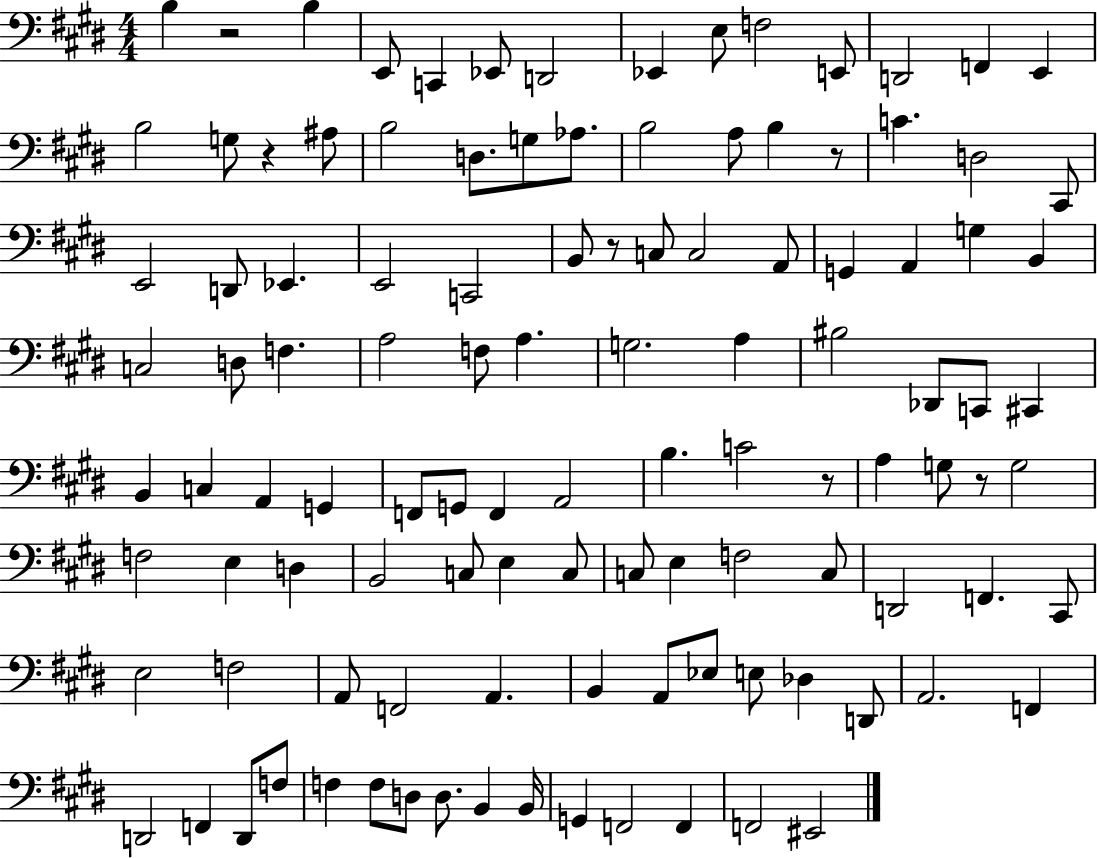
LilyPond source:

{
  \clef bass
  \numericTimeSignature
  \time 4/4
  \key e \major
  b4 r2 b4 | e,8 c,4 ees,8 d,2 | ees,4 e8 f2 e,8 | d,2 f,4 e,4 | \break b2 g8 r4 ais8 | b2 d8. g8 aes8. | b2 a8 b4 r8 | c'4. d2 cis,8 | \break e,2 d,8 ees,4. | e,2 c,2 | b,8 r8 c8 c2 a,8 | g,4 a,4 g4 b,4 | \break c2 d8 f4. | a2 f8 a4. | g2. a4 | bis2 des,8 c,8 cis,4 | \break b,4 c4 a,4 g,4 | f,8 g,8 f,4 a,2 | b4. c'2 r8 | a4 g8 r8 g2 | \break f2 e4 d4 | b,2 c8 e4 c8 | c8 e4 f2 c8 | d,2 f,4. cis,8 | \break e2 f2 | a,8 f,2 a,4. | b,4 a,8 ees8 e8 des4 d,8 | a,2. f,4 | \break d,2 f,4 d,8 f8 | f4 f8 d8 d8. b,4 b,16 | g,4 f,2 f,4 | f,2 eis,2 | \break \bar "|."
}